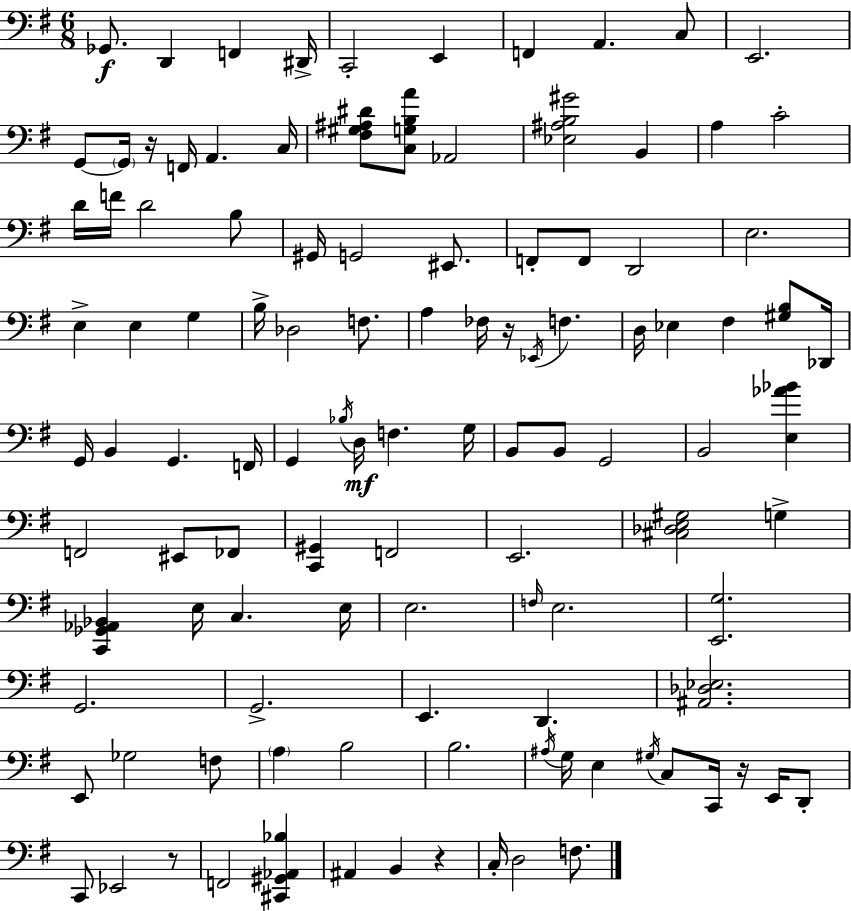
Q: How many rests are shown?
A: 5